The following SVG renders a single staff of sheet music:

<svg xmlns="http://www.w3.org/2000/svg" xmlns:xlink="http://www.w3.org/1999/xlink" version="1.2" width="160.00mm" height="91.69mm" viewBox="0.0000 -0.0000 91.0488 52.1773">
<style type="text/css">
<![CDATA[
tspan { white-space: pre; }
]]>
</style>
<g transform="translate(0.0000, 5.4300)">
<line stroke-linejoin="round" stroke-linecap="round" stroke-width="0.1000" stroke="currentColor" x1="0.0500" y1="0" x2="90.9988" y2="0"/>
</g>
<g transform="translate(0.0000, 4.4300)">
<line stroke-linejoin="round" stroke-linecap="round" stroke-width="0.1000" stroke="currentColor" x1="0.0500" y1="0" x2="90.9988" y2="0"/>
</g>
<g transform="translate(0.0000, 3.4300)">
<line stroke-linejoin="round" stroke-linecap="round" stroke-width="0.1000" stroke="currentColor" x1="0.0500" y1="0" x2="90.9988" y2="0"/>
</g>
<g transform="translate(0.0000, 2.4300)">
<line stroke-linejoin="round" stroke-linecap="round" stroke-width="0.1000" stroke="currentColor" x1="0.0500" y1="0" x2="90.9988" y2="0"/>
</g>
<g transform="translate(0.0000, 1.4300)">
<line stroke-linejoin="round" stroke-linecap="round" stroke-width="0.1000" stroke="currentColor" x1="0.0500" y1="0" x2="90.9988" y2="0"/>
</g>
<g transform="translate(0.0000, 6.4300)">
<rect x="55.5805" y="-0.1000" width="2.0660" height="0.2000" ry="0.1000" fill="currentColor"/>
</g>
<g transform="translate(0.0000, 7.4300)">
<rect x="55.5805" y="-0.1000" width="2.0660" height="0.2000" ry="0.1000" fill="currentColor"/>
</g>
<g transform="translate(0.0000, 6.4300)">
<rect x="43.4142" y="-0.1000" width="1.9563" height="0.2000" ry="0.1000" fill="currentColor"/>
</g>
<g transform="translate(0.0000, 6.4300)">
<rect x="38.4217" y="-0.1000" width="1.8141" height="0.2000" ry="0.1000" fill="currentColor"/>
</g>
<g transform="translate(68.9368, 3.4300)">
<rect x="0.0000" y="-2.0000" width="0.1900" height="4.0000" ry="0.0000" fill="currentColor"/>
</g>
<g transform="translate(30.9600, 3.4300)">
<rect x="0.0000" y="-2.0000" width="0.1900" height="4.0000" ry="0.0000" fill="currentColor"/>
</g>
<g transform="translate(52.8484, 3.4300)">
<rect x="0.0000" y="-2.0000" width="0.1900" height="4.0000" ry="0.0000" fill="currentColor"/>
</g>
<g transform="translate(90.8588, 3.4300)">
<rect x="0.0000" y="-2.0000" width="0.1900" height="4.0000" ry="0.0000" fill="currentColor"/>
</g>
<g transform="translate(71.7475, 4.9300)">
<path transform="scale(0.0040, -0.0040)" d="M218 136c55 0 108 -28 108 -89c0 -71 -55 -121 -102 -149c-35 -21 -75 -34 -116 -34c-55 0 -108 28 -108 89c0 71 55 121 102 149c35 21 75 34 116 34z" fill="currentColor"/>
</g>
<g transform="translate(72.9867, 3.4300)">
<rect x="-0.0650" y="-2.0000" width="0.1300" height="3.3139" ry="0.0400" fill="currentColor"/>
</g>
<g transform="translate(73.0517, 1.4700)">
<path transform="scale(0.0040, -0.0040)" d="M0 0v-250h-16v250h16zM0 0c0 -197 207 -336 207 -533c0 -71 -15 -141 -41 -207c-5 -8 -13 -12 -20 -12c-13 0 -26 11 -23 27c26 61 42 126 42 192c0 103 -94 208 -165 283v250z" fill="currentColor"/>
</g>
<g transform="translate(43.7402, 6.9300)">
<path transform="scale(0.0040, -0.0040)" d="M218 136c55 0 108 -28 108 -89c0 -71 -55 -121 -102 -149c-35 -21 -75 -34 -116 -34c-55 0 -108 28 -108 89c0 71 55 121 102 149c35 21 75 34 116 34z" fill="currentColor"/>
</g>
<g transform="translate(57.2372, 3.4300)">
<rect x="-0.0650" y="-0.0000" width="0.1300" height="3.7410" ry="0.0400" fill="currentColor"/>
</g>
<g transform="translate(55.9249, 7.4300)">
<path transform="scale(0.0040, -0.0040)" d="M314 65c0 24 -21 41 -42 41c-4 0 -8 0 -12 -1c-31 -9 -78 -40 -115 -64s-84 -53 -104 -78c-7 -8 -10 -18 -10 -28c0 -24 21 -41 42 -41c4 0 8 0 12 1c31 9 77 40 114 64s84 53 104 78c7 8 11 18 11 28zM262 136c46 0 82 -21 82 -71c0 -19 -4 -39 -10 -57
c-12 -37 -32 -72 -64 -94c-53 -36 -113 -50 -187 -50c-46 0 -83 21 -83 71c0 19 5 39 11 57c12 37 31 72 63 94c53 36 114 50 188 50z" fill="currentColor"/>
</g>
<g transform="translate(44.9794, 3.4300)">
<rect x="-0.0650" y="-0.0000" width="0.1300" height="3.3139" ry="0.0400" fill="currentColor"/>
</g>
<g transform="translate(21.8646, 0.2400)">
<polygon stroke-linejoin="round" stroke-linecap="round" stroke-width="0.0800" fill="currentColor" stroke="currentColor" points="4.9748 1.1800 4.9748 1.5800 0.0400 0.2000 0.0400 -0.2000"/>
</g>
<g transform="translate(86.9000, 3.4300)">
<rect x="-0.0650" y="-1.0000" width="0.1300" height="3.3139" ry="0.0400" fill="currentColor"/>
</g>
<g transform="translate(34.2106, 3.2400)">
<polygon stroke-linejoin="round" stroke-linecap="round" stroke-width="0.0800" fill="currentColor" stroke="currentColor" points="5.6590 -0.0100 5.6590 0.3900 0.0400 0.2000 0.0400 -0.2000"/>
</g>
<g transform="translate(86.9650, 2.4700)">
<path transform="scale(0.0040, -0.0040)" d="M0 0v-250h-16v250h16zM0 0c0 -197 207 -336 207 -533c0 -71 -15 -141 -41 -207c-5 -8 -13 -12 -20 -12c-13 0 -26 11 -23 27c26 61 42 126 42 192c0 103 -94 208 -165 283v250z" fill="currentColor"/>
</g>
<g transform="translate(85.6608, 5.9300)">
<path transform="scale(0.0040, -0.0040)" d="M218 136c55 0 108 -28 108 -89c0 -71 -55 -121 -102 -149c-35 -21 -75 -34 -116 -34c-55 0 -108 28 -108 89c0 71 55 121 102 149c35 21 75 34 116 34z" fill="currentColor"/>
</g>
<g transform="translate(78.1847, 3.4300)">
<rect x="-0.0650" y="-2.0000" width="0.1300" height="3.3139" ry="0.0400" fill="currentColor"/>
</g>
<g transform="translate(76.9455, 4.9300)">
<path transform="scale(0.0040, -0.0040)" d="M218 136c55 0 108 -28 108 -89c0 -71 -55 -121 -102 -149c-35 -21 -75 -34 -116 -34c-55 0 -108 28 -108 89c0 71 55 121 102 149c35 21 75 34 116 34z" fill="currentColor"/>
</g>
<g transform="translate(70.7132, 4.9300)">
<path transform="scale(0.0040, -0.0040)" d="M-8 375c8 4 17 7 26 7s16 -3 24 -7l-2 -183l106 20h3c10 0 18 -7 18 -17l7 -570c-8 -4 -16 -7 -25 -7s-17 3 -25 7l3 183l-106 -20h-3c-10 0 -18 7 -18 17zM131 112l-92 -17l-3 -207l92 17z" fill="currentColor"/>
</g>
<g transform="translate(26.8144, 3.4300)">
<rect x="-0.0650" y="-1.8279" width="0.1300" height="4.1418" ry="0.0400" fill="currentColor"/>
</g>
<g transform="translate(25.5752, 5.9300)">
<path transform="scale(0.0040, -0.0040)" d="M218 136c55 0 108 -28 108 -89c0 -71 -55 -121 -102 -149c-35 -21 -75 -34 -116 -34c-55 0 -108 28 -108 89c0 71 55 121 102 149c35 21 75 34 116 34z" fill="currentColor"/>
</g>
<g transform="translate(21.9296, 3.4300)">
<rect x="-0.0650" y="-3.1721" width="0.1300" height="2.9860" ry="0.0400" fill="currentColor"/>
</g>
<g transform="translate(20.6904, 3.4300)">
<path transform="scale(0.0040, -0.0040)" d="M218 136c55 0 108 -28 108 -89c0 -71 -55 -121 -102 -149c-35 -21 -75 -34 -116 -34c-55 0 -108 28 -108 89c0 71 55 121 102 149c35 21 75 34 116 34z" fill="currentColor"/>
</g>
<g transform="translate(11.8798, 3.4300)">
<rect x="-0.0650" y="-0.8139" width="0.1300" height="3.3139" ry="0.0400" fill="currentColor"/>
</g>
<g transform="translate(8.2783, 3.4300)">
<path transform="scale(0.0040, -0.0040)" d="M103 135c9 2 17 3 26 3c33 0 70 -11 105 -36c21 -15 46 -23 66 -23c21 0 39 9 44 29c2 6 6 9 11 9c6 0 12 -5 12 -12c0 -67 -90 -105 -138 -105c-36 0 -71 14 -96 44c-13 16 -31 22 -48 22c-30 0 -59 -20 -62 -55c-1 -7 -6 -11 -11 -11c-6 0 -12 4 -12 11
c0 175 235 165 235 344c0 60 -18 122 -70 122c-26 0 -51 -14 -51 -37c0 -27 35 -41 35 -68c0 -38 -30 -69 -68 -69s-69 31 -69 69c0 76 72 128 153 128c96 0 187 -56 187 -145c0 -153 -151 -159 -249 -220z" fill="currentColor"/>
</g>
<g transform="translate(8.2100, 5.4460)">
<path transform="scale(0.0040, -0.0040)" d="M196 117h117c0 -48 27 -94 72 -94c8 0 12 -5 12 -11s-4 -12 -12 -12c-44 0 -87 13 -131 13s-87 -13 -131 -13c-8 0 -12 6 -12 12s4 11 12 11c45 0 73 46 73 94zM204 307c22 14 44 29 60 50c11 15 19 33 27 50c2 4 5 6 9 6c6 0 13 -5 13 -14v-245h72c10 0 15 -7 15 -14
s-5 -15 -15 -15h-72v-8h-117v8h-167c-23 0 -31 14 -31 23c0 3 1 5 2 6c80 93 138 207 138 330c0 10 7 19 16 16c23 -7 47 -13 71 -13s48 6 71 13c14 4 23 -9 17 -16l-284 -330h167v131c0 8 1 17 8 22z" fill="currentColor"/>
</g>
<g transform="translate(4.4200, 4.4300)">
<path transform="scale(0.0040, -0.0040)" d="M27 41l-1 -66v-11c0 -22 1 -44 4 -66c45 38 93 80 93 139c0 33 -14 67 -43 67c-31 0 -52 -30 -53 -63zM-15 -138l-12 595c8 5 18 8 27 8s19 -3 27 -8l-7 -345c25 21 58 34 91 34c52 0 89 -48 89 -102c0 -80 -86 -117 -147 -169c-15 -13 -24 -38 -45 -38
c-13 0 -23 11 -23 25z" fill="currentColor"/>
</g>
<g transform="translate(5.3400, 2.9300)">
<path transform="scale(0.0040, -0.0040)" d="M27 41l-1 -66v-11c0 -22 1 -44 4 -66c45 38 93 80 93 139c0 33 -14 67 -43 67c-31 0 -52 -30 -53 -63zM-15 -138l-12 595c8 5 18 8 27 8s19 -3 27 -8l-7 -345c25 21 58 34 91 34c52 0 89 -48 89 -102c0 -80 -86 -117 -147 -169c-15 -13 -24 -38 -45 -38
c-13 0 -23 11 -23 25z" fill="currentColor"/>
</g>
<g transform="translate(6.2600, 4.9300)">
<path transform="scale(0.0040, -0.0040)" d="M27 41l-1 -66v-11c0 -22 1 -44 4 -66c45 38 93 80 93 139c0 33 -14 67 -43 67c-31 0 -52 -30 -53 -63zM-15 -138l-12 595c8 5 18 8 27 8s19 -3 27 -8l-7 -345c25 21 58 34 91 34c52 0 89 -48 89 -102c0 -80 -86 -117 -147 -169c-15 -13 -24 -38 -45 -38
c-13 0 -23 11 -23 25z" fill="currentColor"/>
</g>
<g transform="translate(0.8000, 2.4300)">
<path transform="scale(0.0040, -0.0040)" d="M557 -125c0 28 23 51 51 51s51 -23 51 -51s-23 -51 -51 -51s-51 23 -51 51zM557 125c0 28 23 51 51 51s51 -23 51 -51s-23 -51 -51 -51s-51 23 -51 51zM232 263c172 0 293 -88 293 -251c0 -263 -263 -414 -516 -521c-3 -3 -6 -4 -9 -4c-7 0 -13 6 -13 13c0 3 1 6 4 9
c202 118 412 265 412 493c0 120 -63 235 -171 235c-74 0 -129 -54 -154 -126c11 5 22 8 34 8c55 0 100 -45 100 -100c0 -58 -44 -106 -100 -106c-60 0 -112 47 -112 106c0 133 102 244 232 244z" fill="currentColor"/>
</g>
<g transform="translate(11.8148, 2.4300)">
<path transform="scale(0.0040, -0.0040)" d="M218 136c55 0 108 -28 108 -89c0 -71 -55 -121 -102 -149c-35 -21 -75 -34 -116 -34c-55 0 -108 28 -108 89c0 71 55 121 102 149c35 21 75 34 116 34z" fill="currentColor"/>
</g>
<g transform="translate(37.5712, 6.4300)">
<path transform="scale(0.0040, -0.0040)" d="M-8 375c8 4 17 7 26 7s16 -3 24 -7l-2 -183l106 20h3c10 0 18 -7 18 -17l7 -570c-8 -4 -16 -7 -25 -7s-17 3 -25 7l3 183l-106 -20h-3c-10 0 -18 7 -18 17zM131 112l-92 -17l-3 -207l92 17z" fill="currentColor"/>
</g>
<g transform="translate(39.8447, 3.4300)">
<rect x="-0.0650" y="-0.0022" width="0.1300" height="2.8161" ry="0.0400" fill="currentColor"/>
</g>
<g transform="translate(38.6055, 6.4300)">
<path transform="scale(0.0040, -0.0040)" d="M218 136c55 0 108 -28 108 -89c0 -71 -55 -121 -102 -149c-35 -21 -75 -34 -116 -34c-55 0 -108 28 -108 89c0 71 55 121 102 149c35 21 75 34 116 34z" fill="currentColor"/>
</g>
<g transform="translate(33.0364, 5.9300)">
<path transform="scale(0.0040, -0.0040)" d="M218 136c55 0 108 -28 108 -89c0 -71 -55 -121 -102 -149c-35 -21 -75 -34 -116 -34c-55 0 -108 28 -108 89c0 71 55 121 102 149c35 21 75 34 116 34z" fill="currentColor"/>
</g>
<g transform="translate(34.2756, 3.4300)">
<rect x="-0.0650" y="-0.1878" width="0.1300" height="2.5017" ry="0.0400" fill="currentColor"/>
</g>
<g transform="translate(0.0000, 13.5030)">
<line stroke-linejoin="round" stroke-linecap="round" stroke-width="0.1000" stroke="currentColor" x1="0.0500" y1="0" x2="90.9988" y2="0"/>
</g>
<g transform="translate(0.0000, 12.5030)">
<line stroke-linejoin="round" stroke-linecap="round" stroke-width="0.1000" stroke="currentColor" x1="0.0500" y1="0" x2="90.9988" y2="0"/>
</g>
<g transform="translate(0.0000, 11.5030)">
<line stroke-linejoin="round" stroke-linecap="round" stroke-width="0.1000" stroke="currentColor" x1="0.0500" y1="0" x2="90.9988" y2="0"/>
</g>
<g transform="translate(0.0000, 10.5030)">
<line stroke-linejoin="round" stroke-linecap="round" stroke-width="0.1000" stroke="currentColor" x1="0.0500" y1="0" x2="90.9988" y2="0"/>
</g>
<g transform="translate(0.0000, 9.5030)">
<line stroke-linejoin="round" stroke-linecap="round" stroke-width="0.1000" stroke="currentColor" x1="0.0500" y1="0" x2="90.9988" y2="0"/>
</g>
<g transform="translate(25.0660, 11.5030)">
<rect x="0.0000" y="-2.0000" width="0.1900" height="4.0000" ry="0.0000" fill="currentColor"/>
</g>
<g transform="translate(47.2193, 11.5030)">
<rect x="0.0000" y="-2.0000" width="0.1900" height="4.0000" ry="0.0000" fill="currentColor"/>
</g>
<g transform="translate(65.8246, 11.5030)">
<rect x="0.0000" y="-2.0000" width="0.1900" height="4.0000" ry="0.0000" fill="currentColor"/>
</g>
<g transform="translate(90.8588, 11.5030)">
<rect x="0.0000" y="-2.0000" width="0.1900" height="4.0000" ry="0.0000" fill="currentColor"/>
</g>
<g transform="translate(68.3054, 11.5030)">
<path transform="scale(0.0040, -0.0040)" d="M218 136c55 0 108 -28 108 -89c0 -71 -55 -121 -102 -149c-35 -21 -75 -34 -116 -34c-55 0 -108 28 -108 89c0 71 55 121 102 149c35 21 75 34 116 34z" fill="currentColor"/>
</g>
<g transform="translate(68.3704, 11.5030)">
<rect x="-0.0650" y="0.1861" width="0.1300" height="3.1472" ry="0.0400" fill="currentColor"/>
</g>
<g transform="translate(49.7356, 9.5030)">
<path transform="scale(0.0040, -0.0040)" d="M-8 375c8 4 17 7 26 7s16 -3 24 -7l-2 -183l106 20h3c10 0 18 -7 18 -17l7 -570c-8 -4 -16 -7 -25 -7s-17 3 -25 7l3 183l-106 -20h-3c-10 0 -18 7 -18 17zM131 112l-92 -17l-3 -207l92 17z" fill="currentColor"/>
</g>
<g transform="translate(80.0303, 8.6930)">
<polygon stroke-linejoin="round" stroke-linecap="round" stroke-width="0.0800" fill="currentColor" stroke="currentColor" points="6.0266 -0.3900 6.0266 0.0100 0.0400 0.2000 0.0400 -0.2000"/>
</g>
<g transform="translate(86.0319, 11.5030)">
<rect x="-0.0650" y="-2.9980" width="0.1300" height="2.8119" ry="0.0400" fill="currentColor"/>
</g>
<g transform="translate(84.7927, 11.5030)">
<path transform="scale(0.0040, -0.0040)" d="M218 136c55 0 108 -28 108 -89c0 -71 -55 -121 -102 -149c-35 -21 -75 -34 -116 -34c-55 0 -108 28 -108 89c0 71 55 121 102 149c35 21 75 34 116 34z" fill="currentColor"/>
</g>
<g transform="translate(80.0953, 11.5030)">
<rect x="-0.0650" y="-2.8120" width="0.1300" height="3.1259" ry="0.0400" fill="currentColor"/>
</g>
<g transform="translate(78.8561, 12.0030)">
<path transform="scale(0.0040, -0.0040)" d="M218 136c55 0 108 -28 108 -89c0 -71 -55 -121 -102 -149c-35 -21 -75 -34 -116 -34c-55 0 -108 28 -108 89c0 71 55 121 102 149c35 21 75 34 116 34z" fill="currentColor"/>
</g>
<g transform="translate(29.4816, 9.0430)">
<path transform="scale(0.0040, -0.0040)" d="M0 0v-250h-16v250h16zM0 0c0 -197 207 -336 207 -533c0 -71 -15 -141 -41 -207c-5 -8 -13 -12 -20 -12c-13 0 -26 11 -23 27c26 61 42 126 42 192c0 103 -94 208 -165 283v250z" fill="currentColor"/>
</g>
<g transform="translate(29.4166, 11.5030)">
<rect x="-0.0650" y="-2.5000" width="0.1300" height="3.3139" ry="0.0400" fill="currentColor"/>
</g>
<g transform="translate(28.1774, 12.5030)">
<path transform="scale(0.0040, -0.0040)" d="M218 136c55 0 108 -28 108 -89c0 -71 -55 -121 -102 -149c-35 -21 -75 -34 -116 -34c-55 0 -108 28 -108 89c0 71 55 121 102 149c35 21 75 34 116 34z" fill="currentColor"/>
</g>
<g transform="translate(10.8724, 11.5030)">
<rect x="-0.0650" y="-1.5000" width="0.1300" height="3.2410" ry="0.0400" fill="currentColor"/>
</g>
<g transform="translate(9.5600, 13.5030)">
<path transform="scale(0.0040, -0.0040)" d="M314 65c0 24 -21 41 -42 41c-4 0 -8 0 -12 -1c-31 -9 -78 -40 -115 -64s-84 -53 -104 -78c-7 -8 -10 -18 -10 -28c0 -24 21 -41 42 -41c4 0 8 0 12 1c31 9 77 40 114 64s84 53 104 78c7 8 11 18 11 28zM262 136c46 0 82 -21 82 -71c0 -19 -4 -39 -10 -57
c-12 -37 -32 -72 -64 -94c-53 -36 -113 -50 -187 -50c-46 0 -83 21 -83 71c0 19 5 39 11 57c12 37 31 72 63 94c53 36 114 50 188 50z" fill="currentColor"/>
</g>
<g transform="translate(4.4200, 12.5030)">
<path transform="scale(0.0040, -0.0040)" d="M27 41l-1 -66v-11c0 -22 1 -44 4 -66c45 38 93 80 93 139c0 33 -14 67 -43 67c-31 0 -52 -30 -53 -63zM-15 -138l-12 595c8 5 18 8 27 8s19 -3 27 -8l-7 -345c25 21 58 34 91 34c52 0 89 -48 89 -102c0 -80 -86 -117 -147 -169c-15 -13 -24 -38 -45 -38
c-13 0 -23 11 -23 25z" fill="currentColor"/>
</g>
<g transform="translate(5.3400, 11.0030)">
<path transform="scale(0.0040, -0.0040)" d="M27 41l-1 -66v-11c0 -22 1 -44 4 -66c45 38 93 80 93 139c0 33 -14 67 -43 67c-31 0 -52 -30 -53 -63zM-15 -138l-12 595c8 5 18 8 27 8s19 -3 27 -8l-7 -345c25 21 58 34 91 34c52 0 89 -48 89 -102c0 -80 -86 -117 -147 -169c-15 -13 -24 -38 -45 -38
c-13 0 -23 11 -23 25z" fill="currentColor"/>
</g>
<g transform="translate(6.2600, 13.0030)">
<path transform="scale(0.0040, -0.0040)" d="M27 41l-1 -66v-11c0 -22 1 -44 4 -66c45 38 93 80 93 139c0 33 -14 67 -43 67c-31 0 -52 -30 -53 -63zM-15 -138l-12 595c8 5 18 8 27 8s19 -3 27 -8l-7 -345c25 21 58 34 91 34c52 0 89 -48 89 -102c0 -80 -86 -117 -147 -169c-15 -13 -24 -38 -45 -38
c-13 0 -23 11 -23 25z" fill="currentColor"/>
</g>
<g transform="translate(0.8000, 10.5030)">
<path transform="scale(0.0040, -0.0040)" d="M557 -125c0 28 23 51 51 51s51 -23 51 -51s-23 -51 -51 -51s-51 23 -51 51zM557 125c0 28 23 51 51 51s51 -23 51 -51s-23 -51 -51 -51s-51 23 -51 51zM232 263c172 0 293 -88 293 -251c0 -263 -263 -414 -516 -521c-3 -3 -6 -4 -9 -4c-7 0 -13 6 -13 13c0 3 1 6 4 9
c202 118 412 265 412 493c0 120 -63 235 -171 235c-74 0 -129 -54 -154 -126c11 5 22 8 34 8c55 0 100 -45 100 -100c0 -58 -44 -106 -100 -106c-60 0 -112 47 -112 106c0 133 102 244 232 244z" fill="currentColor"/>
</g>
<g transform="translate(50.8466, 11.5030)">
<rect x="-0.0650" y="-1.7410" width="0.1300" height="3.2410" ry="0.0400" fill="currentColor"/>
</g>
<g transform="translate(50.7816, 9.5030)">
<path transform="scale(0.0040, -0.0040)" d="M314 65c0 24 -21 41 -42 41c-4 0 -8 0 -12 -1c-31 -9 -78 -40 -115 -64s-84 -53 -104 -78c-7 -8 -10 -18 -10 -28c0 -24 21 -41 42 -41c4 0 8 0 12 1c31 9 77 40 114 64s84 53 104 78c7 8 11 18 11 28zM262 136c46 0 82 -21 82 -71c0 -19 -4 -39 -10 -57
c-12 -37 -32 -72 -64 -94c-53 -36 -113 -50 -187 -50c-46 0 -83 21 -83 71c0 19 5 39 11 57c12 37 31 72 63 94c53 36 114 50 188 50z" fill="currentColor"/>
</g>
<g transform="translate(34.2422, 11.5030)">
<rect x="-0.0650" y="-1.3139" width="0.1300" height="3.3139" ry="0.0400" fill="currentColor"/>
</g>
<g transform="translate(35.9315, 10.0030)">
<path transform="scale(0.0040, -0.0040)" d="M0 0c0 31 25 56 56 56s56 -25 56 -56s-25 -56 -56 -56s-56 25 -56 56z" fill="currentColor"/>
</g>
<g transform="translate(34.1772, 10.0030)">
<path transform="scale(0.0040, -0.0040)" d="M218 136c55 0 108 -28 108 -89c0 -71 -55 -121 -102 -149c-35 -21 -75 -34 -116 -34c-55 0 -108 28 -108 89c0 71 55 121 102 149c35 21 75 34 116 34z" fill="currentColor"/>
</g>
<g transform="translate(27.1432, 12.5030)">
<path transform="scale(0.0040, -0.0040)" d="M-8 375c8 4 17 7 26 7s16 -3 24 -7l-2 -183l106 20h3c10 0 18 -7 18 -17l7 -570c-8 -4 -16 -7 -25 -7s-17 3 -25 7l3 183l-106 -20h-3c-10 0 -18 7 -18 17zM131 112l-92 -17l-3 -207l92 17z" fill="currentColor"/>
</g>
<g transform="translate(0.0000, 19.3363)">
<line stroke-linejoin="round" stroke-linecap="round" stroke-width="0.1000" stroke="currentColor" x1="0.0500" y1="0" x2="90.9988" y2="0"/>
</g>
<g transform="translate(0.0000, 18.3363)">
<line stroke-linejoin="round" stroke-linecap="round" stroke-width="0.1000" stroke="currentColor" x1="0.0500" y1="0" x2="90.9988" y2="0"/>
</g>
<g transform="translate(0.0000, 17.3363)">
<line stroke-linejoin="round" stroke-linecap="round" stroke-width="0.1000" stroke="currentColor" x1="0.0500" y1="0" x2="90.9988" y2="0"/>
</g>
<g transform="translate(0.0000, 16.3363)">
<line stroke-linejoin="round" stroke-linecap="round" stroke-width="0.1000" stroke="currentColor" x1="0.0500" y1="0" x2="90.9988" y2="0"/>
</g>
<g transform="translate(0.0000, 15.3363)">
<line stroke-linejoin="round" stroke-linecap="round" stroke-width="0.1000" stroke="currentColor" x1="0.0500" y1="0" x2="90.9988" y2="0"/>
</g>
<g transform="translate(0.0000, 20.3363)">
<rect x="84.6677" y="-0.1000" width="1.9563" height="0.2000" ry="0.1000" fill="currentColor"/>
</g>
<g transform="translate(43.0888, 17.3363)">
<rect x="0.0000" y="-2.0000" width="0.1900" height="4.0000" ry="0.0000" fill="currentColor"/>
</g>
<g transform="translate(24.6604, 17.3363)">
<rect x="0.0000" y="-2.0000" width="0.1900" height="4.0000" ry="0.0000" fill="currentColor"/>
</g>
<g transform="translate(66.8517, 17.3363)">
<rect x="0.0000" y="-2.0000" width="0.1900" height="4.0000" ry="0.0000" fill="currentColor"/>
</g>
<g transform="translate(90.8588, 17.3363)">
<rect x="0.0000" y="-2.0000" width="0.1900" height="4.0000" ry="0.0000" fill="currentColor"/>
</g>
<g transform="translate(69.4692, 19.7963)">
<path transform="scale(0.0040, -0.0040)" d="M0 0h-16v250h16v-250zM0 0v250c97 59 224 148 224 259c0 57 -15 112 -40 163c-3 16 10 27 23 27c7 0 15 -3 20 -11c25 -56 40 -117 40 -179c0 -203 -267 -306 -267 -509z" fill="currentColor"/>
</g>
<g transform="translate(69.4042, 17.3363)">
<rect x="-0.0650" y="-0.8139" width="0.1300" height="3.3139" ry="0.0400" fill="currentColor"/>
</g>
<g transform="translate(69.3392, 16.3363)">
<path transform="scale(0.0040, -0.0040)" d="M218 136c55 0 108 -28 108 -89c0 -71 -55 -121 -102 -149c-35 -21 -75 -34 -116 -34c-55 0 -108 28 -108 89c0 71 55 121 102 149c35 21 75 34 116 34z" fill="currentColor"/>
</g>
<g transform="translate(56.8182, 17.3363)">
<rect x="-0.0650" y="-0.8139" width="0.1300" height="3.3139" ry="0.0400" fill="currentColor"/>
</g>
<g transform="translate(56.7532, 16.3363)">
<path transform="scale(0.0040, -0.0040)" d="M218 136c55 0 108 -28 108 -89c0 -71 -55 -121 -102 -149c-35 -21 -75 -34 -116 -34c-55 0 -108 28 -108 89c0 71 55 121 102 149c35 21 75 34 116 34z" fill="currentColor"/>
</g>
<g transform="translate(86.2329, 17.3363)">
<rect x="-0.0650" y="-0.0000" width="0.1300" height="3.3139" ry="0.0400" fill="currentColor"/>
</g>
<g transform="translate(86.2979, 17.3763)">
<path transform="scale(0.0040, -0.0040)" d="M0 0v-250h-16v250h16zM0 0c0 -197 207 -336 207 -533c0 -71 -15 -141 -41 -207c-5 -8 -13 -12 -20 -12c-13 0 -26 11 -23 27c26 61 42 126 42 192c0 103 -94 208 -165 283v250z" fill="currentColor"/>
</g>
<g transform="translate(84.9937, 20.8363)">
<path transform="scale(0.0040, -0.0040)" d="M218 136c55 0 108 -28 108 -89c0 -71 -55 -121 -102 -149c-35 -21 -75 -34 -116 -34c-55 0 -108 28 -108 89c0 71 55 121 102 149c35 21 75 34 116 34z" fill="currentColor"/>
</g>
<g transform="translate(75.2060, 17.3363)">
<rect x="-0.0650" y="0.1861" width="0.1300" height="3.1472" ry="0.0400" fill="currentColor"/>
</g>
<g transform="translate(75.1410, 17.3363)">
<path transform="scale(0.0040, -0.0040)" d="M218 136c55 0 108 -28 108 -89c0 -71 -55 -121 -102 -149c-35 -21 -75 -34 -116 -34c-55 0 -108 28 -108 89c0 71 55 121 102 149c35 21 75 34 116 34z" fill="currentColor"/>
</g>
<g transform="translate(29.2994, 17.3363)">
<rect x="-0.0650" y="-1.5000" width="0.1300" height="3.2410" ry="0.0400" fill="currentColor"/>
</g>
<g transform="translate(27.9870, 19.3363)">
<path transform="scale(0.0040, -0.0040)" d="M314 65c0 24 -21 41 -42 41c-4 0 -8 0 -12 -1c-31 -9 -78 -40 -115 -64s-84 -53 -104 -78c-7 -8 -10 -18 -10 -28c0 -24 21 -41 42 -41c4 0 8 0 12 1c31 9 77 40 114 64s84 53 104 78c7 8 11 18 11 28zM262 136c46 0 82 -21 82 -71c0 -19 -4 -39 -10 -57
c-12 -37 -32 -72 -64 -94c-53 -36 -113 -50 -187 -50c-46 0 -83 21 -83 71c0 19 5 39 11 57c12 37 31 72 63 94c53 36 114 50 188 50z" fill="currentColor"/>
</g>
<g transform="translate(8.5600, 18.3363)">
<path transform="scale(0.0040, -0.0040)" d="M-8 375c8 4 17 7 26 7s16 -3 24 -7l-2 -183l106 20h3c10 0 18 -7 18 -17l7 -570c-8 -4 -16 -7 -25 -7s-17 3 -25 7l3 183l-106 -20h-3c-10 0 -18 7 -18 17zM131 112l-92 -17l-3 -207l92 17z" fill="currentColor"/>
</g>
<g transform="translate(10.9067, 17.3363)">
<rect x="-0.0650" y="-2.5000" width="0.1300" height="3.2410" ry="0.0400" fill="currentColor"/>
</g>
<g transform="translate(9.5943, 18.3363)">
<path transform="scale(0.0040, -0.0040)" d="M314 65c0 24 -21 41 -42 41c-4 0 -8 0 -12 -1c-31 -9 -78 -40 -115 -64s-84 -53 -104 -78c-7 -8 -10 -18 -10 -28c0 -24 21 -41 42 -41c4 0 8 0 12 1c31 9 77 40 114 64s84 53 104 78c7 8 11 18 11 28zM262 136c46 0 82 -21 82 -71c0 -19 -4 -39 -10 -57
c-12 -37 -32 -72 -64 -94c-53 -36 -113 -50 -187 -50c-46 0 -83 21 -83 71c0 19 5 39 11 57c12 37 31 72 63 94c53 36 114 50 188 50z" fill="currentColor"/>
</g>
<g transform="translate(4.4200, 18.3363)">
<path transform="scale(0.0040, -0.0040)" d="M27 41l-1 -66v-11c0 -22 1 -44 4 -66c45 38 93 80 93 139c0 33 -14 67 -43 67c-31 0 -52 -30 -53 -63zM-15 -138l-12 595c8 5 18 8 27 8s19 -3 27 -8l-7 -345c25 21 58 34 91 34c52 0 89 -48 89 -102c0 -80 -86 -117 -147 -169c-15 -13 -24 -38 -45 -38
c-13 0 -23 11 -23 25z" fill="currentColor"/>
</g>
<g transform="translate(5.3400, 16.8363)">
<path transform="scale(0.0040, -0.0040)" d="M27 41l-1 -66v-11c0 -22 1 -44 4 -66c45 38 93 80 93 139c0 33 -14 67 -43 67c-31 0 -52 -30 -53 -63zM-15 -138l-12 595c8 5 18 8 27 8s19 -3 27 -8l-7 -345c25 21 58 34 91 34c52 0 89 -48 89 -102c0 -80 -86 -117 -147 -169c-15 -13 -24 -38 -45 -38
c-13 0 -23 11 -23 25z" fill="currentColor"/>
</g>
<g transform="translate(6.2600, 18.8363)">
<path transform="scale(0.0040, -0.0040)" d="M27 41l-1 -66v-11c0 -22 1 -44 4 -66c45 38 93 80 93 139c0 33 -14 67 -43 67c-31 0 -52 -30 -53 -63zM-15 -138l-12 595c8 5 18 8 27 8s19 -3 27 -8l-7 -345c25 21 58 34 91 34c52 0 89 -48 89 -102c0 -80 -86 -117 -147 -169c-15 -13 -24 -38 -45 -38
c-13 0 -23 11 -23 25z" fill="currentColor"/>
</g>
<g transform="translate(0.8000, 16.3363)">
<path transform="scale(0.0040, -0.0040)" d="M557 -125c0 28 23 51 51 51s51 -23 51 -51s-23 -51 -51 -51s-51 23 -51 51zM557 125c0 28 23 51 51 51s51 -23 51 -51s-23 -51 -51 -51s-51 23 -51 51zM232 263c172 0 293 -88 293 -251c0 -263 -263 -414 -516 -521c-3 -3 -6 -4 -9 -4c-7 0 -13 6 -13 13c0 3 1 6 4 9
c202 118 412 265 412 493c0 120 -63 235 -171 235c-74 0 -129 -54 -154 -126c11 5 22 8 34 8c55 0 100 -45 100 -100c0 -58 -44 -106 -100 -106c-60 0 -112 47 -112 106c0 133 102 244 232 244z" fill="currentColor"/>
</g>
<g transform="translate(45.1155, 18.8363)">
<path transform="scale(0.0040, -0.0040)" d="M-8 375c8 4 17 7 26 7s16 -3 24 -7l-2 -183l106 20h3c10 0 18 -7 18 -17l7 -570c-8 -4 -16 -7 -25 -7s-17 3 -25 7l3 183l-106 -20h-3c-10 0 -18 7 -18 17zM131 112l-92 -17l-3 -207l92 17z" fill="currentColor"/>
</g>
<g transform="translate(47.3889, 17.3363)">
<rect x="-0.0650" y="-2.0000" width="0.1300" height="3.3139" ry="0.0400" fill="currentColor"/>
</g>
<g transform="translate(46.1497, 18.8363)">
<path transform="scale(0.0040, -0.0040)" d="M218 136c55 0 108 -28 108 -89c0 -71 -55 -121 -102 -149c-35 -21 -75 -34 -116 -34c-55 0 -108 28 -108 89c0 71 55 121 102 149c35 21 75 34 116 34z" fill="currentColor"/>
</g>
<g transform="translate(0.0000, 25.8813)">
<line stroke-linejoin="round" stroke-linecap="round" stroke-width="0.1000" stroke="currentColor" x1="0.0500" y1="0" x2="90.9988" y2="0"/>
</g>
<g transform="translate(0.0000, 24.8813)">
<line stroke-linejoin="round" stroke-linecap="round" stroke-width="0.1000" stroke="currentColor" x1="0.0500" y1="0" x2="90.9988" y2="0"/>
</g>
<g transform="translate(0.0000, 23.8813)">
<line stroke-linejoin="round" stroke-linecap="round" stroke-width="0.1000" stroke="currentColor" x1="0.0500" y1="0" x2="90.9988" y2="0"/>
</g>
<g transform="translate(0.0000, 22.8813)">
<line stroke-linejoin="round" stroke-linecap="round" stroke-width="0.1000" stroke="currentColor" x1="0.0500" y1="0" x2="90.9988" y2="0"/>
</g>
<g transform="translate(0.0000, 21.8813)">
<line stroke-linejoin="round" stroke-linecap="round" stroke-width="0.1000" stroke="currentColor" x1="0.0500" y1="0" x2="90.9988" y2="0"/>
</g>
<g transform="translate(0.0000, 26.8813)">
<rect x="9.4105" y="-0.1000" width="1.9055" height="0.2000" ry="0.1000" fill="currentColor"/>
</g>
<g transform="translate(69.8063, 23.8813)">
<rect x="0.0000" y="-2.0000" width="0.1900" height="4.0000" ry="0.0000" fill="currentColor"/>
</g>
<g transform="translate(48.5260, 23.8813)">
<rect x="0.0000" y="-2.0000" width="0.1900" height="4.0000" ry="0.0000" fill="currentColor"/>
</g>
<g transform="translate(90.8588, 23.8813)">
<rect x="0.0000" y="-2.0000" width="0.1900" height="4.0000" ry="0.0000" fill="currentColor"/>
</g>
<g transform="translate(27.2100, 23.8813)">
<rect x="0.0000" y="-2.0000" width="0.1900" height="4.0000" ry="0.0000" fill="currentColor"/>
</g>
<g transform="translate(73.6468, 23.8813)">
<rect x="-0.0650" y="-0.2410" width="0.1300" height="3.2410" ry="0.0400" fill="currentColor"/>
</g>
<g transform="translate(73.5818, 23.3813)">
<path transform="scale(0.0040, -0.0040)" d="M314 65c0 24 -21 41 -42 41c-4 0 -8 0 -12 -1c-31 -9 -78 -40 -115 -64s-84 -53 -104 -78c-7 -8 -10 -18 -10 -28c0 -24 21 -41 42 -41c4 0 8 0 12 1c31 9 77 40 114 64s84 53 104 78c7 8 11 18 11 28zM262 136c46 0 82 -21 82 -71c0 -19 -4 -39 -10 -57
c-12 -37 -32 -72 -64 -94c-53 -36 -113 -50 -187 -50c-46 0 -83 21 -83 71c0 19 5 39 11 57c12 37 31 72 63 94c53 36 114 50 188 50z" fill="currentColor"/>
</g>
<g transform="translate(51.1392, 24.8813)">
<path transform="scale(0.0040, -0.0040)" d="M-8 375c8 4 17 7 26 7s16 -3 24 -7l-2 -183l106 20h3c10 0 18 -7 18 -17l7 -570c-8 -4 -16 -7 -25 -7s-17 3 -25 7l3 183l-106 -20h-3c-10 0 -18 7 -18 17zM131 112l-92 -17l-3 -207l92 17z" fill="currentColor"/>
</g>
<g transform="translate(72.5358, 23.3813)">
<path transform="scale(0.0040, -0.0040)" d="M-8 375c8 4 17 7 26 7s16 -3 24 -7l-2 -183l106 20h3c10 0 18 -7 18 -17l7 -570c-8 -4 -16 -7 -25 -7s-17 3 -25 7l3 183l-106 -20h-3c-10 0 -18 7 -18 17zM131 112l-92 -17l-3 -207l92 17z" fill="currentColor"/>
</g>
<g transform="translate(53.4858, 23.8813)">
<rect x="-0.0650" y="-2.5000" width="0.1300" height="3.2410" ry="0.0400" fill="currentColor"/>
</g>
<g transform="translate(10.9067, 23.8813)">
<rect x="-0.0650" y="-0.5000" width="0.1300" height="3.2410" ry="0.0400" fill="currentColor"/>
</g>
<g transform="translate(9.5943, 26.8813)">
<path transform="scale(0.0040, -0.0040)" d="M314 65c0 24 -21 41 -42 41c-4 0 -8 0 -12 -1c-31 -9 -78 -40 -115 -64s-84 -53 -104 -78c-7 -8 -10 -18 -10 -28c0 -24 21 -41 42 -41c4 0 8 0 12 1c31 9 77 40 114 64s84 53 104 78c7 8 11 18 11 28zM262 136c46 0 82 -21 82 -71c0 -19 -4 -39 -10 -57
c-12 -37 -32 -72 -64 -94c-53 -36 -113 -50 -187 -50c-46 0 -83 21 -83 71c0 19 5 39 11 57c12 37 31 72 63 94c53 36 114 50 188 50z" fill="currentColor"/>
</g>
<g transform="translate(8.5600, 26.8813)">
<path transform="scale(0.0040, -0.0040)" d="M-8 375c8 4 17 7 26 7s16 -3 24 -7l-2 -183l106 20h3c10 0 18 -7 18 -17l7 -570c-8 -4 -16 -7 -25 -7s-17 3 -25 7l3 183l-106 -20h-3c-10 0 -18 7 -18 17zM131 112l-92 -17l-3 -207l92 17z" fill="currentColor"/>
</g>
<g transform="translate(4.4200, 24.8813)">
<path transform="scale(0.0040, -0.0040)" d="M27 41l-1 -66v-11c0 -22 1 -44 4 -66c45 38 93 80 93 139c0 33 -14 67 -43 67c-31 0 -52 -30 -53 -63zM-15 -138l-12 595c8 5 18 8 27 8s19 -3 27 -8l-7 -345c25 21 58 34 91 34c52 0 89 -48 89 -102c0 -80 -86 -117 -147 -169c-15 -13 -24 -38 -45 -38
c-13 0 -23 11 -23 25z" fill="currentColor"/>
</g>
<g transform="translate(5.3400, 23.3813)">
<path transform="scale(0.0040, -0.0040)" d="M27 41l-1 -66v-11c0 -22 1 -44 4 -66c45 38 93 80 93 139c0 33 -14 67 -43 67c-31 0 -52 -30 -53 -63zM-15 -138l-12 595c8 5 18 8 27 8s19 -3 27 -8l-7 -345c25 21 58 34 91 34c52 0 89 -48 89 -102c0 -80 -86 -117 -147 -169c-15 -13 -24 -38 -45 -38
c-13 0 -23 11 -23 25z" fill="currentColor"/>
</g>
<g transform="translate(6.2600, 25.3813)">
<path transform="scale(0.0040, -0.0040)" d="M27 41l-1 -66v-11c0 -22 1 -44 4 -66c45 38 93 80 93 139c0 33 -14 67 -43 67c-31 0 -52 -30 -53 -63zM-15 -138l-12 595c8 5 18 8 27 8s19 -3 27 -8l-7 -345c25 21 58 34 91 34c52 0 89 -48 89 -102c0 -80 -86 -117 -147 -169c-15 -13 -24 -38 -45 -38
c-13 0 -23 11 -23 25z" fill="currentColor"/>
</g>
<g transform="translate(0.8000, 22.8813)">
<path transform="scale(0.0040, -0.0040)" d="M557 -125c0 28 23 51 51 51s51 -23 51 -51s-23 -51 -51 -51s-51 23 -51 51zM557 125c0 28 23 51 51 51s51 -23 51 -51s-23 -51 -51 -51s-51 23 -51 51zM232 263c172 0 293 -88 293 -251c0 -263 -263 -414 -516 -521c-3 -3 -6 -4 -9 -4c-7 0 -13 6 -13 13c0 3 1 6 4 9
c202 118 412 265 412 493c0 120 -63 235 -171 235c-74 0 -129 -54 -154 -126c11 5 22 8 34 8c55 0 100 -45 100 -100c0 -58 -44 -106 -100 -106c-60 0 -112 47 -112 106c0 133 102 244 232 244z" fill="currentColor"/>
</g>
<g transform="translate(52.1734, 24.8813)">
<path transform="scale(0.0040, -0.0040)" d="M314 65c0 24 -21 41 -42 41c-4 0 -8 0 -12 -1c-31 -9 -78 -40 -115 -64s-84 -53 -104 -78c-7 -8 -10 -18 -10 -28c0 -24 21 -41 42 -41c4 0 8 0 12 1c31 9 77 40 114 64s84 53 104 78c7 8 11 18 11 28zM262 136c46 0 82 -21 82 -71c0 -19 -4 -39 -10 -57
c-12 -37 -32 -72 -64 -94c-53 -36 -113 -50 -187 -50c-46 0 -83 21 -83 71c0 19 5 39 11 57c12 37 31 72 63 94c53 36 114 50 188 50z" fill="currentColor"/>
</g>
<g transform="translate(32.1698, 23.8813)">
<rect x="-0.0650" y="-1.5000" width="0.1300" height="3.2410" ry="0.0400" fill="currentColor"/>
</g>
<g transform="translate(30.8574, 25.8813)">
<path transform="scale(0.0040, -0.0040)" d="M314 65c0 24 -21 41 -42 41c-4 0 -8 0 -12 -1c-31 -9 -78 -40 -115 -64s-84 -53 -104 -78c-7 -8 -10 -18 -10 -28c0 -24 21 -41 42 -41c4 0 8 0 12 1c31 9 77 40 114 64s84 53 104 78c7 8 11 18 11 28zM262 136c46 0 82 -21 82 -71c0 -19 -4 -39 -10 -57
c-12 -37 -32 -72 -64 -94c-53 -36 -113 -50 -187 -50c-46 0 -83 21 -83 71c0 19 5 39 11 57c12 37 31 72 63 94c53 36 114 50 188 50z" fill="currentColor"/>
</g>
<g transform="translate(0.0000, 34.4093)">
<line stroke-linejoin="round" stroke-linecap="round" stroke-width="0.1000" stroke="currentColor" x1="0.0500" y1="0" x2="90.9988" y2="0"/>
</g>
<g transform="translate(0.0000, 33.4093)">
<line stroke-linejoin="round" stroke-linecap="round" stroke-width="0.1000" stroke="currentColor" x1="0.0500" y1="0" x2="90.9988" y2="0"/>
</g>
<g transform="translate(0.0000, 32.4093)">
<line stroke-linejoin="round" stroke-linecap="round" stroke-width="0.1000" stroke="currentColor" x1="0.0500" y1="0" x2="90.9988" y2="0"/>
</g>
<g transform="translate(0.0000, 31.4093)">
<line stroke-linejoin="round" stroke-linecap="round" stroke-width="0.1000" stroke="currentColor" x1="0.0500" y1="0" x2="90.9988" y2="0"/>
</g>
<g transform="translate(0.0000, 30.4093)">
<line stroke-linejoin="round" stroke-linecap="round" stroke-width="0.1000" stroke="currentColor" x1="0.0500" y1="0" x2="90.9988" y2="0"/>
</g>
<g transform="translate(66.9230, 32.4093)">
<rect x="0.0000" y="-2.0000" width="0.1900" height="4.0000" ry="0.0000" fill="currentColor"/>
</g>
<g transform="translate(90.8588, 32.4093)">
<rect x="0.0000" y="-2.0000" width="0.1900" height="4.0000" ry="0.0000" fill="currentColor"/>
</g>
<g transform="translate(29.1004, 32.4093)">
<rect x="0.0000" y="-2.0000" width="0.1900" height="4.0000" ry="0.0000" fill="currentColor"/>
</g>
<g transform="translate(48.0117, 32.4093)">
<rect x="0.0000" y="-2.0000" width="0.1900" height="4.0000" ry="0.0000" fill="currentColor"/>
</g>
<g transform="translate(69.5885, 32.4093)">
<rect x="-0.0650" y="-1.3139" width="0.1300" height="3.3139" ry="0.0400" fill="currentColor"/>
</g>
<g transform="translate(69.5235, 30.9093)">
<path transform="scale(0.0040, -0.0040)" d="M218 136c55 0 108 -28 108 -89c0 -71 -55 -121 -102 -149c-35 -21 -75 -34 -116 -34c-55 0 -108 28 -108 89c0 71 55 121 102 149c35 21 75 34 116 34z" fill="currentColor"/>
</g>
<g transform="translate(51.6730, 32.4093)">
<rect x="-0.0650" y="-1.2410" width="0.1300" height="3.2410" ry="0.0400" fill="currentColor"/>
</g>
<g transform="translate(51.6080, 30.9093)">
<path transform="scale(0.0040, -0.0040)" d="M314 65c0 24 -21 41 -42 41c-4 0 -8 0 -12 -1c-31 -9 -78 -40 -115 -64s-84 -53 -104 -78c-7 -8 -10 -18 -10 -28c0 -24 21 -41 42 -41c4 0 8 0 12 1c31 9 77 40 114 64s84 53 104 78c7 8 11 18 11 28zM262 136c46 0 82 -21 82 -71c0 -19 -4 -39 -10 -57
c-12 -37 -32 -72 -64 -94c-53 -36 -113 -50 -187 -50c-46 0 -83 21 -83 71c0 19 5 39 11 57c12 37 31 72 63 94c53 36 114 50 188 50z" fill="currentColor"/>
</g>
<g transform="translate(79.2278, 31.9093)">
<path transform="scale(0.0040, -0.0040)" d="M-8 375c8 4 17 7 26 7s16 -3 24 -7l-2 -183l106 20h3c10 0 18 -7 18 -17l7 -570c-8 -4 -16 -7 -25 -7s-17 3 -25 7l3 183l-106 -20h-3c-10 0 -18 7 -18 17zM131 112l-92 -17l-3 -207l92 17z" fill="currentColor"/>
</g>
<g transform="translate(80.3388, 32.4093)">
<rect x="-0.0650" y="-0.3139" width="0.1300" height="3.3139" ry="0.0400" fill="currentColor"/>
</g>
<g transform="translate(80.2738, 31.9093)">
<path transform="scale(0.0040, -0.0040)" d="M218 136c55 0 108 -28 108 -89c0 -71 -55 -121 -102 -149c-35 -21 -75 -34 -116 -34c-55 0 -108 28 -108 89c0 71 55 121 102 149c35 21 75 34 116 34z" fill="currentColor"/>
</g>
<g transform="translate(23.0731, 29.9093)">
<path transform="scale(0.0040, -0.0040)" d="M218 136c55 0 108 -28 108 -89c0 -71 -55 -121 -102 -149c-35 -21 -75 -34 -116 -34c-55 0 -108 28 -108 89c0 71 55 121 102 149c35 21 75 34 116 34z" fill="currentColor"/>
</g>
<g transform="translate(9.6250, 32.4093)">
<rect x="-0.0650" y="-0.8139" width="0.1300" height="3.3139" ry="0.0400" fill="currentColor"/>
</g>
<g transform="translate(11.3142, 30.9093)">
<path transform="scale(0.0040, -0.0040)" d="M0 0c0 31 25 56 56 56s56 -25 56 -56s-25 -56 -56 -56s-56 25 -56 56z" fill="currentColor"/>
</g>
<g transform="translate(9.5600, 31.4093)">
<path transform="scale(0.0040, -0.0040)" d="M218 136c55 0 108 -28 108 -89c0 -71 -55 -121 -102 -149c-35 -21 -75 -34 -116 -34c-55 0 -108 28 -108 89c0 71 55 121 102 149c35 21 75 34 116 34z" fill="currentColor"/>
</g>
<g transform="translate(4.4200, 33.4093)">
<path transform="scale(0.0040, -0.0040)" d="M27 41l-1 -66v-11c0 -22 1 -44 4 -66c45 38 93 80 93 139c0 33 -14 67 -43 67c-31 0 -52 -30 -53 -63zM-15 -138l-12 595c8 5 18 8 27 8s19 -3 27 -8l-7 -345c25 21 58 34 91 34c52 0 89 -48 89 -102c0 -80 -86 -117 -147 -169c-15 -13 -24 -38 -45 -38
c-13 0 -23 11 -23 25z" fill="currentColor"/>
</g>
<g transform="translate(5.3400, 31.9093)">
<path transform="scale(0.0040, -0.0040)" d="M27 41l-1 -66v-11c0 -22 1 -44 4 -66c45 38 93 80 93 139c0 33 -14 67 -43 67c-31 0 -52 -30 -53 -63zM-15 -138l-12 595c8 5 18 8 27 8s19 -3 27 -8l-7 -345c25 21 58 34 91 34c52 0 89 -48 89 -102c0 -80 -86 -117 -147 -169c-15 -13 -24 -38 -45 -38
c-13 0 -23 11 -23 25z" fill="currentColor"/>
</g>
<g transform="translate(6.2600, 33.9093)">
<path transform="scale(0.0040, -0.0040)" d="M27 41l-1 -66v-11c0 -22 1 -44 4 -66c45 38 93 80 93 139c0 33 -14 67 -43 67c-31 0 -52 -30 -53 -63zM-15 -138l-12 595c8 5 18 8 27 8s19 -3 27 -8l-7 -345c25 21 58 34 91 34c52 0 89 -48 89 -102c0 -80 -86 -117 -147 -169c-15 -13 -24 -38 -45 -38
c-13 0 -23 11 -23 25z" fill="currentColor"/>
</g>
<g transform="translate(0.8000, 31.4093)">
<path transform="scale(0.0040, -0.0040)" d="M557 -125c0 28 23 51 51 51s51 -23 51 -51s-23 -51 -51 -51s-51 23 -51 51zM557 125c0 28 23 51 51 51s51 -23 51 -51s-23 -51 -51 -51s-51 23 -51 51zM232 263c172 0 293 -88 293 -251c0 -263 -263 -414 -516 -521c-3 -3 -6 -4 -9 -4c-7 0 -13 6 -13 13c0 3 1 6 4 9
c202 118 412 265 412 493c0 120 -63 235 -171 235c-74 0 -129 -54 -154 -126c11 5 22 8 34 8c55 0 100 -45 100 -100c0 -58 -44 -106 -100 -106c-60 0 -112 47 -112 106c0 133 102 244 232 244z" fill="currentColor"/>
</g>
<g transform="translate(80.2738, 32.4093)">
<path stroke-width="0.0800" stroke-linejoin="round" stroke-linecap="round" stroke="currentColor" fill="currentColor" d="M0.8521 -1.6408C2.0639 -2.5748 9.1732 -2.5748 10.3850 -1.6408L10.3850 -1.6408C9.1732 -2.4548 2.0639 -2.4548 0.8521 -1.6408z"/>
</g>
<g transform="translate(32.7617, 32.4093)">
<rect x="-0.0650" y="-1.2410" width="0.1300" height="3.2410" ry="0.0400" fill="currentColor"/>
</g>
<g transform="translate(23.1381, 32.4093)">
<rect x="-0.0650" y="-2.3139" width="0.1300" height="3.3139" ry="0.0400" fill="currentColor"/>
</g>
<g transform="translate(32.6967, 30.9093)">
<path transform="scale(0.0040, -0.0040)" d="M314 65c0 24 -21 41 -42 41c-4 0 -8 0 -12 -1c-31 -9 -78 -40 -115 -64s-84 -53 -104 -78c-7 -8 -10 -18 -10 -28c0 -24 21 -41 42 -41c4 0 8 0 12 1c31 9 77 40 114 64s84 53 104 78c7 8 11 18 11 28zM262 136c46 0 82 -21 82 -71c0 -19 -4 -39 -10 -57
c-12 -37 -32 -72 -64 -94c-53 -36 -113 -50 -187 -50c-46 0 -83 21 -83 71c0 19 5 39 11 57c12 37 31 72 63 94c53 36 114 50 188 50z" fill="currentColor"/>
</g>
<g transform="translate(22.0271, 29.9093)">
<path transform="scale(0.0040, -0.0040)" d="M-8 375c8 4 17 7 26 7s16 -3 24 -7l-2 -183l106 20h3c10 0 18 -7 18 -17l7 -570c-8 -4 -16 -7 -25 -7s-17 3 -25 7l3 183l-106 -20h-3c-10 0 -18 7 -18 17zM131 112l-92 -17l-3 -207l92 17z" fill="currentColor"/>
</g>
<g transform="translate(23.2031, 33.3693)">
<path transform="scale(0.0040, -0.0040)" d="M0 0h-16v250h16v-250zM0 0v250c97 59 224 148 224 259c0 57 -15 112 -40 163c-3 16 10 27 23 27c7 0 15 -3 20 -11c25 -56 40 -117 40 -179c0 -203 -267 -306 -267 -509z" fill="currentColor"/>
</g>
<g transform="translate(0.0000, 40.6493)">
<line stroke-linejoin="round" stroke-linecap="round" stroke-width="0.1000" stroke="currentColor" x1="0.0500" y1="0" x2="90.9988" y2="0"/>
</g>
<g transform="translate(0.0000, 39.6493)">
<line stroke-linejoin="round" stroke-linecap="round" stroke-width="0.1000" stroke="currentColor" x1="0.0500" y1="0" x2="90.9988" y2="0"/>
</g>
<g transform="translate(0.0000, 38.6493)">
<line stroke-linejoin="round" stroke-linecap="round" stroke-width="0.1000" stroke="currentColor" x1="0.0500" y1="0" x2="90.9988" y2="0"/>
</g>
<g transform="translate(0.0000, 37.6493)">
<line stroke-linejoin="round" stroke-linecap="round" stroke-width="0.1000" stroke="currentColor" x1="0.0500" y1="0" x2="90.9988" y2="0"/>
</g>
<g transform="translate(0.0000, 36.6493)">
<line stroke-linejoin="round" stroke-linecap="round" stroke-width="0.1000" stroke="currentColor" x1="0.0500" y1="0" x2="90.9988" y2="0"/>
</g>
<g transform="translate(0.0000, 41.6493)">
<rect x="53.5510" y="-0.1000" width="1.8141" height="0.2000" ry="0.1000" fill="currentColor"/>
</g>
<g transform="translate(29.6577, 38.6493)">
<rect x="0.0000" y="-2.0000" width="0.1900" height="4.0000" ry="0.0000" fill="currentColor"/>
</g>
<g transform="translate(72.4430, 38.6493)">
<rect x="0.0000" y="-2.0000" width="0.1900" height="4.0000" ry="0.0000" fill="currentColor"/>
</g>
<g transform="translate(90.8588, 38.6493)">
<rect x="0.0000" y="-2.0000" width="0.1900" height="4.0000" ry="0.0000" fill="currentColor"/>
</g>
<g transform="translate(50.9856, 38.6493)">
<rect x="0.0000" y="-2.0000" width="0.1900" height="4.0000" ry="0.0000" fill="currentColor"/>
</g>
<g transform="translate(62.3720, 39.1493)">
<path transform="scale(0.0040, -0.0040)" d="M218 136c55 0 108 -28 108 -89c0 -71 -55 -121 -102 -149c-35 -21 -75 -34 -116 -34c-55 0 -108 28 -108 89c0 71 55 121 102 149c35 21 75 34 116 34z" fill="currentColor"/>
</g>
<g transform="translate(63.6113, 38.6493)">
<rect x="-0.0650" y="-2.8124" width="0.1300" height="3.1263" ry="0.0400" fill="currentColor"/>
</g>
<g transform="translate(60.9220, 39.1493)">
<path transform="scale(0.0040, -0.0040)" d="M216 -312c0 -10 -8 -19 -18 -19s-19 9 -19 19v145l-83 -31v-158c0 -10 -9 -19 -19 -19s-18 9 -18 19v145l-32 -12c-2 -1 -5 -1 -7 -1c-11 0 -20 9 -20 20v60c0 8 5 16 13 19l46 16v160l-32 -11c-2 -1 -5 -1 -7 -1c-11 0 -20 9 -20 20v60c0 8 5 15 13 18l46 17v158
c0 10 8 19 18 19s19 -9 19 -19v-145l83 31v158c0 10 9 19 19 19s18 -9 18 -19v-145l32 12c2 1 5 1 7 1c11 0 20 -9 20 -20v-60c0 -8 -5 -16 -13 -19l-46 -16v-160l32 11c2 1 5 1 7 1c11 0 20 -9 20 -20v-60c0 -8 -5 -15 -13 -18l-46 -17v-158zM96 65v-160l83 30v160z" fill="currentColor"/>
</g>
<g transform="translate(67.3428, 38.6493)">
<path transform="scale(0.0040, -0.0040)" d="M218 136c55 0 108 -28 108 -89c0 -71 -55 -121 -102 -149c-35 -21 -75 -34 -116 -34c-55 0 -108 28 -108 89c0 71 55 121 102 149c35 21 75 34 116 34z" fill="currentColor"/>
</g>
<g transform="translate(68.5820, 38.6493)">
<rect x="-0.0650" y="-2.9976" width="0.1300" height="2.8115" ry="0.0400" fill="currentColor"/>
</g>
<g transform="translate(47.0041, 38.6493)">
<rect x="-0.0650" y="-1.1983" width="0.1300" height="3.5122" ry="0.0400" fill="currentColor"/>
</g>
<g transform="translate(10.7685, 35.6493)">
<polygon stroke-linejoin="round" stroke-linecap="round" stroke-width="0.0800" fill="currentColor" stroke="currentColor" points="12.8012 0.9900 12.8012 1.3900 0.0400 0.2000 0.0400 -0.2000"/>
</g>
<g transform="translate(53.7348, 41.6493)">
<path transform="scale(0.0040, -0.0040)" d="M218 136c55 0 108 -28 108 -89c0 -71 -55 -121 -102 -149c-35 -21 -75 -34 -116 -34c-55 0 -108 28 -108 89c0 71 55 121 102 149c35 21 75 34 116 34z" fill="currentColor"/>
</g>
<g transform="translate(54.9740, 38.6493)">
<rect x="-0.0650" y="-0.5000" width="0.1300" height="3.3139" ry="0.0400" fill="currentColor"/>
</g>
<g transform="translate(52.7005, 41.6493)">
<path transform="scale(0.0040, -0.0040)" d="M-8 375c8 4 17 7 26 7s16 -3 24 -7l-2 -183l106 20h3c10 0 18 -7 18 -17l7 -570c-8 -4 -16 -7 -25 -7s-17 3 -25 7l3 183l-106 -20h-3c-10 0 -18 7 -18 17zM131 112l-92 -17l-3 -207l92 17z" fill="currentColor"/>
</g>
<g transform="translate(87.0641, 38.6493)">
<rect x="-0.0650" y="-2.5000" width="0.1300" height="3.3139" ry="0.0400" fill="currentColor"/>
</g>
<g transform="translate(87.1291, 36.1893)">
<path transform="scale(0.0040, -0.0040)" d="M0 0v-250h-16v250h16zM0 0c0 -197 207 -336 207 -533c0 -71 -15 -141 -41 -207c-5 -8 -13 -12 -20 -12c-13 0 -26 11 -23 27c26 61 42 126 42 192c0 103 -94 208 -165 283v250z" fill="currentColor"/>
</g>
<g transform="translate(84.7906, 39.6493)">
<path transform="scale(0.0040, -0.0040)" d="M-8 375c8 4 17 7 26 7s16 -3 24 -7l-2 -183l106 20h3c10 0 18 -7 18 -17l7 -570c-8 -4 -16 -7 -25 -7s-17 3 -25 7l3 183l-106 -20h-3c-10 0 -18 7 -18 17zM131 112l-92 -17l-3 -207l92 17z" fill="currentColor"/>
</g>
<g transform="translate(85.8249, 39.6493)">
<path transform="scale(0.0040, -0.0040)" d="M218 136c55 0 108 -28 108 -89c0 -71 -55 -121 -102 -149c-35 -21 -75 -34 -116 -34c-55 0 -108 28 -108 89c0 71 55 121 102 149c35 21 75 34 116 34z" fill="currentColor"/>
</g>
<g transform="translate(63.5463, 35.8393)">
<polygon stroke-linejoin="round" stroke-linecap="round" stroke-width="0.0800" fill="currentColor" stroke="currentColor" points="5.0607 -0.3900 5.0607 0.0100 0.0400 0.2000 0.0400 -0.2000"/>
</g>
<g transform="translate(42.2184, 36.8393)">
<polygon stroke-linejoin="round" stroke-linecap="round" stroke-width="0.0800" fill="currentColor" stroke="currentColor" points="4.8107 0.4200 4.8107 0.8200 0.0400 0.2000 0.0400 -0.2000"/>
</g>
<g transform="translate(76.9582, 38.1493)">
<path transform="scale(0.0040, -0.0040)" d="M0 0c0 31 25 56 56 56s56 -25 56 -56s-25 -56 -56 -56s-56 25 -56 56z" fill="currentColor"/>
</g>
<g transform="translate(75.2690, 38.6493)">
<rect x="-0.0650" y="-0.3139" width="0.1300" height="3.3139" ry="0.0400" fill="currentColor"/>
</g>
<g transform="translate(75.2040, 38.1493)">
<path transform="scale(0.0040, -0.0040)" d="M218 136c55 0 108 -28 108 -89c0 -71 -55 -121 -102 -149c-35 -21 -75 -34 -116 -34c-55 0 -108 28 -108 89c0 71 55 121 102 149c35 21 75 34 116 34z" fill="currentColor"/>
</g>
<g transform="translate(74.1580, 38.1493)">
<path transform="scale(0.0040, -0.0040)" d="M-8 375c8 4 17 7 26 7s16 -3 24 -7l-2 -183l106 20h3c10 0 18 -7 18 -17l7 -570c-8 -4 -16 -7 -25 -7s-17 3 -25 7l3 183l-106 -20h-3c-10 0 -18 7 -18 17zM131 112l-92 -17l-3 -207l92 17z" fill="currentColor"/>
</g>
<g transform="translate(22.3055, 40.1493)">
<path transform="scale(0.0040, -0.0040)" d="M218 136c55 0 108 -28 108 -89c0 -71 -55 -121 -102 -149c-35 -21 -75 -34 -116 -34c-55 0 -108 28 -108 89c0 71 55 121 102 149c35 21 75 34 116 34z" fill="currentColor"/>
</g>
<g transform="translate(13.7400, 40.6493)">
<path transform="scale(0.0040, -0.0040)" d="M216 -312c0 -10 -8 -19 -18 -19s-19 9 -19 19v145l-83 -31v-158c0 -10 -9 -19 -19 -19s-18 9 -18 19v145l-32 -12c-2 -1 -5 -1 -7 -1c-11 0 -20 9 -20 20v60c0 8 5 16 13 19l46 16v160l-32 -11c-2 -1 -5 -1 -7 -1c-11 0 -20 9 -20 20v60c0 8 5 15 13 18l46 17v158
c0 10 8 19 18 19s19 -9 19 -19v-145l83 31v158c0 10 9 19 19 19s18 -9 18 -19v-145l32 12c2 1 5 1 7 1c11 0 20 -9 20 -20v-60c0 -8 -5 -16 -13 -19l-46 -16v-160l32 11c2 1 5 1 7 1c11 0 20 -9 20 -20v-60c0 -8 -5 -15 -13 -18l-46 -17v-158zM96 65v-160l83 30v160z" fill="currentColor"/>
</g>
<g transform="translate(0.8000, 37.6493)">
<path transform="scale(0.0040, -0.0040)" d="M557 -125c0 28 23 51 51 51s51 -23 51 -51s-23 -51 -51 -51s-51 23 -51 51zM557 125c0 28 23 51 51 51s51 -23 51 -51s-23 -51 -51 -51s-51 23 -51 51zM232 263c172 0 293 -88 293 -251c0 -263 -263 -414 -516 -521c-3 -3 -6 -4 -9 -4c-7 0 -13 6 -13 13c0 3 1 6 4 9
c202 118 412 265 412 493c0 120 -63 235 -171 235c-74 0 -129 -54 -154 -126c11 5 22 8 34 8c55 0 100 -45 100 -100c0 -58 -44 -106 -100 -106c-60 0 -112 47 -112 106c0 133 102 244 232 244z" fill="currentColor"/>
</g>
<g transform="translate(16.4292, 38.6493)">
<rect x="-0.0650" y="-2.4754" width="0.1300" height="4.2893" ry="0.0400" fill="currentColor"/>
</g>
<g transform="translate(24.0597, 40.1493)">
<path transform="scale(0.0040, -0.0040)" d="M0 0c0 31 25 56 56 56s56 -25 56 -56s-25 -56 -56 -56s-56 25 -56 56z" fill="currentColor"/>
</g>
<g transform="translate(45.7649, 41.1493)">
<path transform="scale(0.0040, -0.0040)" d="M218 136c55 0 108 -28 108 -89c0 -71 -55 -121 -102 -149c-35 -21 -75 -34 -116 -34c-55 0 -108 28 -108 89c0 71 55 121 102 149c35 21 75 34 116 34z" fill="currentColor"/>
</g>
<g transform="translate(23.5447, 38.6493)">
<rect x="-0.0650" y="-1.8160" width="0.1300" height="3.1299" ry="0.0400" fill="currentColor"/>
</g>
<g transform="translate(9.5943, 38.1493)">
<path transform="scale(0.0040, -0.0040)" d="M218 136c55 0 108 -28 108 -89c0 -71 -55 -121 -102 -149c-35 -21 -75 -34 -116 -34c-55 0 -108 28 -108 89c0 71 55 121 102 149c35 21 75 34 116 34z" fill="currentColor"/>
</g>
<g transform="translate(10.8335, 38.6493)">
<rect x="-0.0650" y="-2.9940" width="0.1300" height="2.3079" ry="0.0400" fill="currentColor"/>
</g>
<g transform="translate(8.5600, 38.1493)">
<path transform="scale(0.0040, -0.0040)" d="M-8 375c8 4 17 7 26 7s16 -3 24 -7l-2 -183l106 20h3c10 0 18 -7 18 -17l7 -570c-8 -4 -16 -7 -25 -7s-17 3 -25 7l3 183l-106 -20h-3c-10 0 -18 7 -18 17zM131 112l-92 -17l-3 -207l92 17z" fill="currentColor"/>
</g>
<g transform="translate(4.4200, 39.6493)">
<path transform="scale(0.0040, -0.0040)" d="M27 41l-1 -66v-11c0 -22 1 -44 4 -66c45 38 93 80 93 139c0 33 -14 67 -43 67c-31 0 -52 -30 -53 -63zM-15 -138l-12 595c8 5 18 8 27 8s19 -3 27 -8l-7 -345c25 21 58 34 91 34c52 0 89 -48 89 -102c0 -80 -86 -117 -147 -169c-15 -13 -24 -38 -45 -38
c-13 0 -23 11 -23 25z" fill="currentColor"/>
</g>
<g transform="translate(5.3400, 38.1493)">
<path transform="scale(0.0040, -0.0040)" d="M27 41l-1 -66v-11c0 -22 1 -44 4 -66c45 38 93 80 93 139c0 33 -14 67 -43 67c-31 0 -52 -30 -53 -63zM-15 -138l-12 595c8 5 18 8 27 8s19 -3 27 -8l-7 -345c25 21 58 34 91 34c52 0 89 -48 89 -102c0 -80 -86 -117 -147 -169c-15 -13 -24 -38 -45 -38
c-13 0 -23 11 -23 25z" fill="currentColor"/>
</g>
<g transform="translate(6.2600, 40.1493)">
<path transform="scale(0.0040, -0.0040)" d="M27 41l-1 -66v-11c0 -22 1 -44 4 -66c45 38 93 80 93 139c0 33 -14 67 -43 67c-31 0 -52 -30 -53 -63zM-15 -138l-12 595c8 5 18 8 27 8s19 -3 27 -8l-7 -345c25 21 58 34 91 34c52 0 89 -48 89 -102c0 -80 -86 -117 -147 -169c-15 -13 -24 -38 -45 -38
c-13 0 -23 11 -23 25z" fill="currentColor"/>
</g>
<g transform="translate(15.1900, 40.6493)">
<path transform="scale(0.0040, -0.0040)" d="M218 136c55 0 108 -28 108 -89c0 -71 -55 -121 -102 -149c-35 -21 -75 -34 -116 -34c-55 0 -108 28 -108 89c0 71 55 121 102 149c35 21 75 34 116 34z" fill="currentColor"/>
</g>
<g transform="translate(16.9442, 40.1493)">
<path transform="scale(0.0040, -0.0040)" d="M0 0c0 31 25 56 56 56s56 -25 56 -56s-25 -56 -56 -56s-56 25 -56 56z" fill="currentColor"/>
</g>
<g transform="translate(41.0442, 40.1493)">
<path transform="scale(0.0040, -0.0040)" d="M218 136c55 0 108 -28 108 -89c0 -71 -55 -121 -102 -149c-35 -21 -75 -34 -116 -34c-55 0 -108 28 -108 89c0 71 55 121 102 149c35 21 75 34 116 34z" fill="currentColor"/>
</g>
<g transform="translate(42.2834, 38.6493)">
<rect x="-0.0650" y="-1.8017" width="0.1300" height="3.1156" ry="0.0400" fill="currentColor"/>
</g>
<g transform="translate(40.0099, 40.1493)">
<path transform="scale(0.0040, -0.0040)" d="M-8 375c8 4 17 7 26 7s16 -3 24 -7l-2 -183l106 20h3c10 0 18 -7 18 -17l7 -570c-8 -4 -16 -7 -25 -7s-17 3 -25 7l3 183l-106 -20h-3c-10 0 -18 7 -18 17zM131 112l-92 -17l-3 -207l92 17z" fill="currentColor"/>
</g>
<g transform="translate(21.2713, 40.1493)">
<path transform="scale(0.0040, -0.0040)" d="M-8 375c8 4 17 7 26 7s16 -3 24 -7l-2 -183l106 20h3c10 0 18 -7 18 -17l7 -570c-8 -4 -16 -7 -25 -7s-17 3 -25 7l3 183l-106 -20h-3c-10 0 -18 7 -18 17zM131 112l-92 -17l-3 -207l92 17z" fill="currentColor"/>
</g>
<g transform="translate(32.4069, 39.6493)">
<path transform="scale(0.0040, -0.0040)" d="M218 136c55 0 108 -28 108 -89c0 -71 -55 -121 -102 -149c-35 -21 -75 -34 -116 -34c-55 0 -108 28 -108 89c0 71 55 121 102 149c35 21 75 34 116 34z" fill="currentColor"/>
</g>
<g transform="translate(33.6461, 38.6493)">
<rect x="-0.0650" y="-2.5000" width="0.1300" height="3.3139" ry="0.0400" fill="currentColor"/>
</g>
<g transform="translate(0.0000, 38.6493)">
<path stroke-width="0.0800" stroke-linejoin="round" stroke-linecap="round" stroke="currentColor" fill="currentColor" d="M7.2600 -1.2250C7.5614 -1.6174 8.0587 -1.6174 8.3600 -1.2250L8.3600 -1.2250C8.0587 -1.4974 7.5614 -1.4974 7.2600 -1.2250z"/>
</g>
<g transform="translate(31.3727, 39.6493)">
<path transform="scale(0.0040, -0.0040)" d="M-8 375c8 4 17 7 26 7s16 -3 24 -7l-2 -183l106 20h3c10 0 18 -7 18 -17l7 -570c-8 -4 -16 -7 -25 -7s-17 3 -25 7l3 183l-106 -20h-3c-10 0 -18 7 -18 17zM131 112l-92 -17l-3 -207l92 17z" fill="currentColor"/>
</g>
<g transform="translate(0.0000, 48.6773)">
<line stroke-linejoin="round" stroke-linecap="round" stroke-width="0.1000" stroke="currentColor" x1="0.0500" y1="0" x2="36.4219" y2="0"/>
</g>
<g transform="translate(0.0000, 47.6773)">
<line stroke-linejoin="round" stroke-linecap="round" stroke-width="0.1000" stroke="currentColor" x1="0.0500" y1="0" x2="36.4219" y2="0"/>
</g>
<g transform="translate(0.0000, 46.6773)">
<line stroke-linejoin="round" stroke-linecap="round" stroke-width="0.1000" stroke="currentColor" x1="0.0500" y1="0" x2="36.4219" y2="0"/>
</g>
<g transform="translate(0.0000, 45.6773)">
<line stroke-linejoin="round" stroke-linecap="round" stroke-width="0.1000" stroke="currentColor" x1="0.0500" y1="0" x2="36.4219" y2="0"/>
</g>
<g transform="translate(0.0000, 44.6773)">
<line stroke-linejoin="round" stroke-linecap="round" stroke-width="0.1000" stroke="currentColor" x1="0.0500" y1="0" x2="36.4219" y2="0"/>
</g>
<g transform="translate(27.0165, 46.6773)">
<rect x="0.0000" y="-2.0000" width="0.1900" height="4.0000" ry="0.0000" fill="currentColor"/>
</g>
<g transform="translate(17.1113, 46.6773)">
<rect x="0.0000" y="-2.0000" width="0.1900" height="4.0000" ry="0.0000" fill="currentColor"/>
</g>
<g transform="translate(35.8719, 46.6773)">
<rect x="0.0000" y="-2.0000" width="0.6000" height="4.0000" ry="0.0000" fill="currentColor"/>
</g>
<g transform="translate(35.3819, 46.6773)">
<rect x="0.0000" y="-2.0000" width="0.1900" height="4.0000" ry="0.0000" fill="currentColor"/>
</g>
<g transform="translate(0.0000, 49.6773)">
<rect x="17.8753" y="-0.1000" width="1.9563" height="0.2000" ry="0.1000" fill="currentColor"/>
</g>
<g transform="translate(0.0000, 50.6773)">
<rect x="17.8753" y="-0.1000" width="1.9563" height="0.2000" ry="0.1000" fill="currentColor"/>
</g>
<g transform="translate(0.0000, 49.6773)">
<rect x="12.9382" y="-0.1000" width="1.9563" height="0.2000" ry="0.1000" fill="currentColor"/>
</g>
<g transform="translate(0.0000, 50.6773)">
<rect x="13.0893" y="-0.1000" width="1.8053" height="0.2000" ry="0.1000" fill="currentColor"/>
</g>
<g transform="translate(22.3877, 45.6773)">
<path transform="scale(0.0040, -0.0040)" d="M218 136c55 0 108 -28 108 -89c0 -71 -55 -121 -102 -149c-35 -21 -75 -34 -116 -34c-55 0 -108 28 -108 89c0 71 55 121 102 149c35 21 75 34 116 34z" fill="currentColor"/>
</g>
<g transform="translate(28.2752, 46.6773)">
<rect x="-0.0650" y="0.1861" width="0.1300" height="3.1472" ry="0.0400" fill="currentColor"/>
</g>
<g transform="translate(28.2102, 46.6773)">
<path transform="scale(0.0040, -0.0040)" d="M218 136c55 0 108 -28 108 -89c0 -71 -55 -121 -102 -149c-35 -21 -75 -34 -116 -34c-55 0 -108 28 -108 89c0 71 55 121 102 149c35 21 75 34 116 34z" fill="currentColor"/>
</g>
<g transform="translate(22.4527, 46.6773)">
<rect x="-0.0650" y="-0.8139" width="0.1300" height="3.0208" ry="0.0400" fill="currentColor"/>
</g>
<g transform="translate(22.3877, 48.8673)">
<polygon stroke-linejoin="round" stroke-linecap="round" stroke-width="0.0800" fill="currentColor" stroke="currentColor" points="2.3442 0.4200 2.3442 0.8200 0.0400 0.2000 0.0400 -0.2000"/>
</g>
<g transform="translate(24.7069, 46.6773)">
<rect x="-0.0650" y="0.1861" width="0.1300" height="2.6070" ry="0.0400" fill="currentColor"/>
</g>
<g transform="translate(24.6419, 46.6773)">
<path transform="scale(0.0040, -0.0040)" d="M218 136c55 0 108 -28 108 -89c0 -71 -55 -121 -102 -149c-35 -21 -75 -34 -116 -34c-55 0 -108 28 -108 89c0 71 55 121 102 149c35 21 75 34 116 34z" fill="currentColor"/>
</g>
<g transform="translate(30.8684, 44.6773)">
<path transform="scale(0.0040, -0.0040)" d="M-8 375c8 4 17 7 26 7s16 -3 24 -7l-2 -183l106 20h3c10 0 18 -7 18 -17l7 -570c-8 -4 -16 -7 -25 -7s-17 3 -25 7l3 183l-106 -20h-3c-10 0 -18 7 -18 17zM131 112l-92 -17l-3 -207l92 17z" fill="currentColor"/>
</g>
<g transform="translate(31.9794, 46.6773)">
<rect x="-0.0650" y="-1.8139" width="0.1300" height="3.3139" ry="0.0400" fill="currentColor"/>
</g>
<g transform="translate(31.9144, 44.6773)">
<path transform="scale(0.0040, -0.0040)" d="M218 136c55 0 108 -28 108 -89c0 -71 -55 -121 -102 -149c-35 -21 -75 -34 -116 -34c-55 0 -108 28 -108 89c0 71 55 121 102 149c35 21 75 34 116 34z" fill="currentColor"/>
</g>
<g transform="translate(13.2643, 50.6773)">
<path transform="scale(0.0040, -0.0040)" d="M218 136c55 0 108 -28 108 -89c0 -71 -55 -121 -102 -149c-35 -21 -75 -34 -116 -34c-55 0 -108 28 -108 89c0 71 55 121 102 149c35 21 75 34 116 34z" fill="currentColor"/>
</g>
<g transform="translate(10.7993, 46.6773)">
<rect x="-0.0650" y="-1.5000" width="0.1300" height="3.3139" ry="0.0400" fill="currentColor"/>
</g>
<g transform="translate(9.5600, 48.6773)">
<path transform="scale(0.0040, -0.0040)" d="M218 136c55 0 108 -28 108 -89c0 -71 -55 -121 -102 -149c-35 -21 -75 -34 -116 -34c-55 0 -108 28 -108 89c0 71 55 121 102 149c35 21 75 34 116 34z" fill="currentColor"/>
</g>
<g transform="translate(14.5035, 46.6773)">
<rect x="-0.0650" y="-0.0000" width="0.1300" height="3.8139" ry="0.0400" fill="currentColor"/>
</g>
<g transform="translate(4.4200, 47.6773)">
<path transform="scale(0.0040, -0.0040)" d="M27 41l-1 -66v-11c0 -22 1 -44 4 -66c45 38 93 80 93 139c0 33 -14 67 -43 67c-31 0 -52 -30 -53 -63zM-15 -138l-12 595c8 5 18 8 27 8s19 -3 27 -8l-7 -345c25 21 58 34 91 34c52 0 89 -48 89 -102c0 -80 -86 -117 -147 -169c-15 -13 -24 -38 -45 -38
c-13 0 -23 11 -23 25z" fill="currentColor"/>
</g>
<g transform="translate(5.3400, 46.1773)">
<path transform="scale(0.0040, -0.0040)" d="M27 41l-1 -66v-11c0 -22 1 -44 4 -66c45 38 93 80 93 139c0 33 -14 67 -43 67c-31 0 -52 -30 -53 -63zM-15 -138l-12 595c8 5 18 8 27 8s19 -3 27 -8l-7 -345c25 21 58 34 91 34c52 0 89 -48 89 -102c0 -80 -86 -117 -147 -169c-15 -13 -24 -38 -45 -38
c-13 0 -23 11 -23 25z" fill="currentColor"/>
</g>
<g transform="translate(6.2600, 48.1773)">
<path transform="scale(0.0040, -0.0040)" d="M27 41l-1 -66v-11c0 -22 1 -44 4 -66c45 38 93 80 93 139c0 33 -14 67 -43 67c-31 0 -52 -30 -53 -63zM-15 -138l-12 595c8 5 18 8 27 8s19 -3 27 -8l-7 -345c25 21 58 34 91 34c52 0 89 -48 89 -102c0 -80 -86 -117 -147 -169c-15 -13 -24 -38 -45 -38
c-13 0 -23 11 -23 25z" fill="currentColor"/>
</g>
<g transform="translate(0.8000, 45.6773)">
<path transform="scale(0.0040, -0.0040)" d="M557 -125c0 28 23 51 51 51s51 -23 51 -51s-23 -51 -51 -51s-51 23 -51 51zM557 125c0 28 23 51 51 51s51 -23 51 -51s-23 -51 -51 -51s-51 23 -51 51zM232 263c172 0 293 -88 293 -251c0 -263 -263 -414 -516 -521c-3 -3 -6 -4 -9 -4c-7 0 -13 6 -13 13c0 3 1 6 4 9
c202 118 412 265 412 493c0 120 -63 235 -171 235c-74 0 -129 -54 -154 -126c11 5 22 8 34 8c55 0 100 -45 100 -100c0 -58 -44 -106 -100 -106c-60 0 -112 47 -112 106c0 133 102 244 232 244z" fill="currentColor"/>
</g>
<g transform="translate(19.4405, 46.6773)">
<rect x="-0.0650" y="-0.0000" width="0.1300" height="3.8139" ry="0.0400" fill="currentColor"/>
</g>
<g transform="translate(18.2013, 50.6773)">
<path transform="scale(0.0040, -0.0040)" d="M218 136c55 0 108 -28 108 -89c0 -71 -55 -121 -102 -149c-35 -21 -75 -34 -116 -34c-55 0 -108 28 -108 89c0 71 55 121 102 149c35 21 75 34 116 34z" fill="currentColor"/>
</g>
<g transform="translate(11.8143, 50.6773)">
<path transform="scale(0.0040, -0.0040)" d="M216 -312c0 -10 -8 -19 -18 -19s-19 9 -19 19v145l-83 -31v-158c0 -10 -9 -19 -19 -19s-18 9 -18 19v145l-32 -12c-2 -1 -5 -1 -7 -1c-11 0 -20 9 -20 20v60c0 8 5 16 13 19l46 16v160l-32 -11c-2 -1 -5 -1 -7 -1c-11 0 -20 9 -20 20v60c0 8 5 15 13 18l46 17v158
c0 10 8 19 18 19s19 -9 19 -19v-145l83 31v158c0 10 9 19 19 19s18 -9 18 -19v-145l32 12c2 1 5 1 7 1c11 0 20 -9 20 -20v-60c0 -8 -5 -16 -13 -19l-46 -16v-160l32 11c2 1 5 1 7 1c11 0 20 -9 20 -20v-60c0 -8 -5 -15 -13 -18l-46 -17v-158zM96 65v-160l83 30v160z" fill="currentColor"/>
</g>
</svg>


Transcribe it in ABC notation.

X:1
T:
M:2/4
L:1/8
K:Eb clef=bass
F,2 D, F,, | F,, =E,, D,,2 | C,,4 | =A,, =A,,2 F,, |
G,,4 | =B,, G,3 | =A,4 | D,2 C, D, |
=B,,4 | G,,4 | =A,,2 F,2 | F, D,2 D,, |
=E,,4 | G,,4 | =B,,4 | =E,4 |
F,3 =B, | G,4 | G,4 | G,2 =E,2- |
=E, ^G,,3/2 =A,,3/2 | =B,,2 =A,, F,, | =E,,2 ^C, D, | =E,3 =B,, |
G,,2 ^C,,2 | C,,2 F, D, | D,2 =A,2 |]